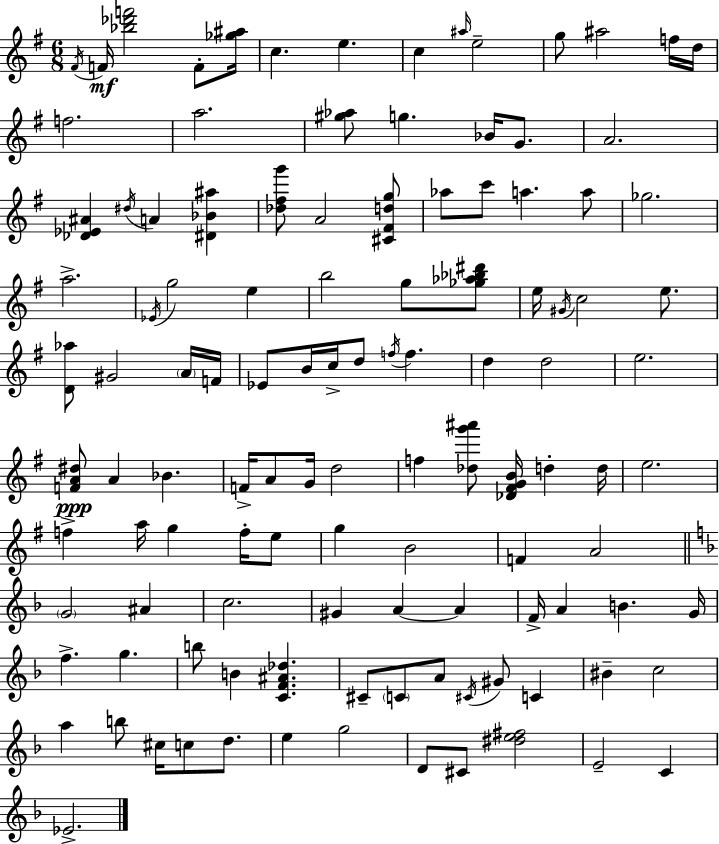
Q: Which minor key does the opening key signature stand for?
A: E minor